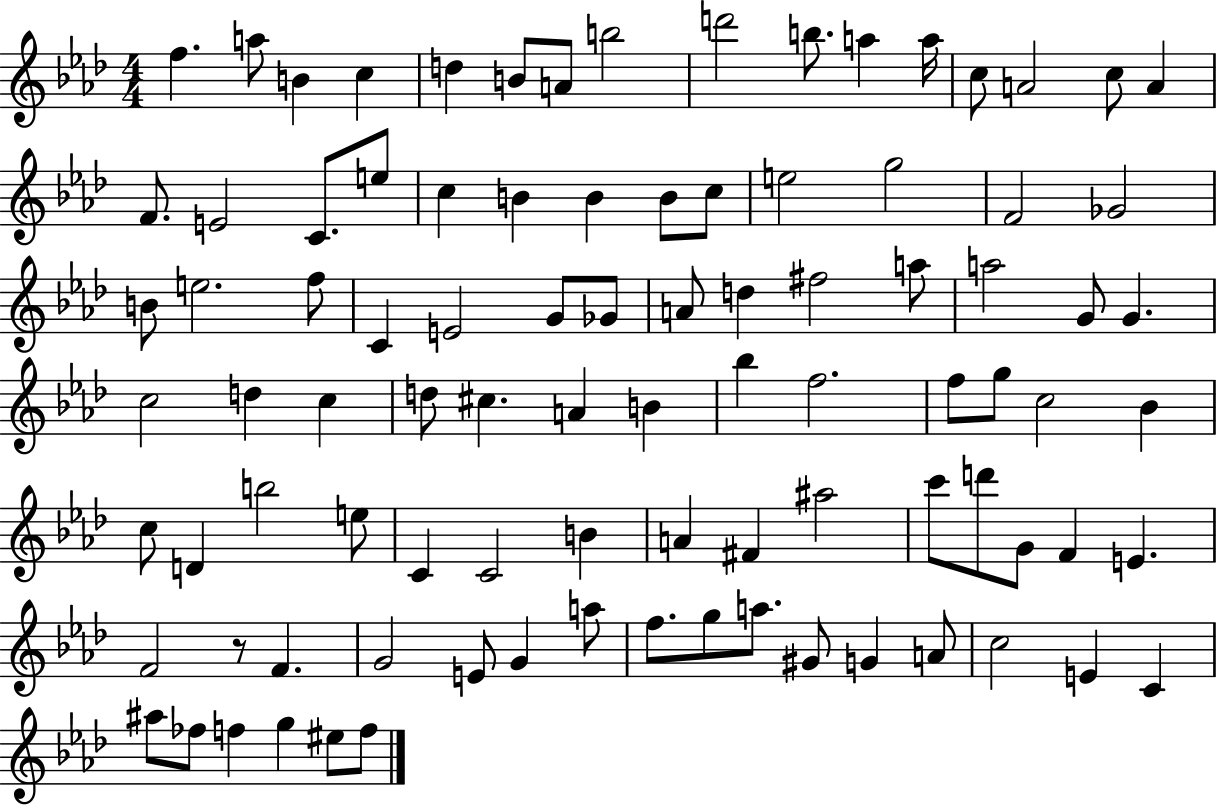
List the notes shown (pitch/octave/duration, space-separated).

F5/q. A5/e B4/q C5/q D5/q B4/e A4/e B5/h D6/h B5/e. A5/q A5/s C5/e A4/h C5/e A4/q F4/e. E4/h C4/e. E5/e C5/q B4/q B4/q B4/e C5/e E5/h G5/h F4/h Gb4/h B4/e E5/h. F5/e C4/q E4/h G4/e Gb4/e A4/e D5/q F#5/h A5/e A5/h G4/e G4/q. C5/h D5/q C5/q D5/e C#5/q. A4/q B4/q Bb5/q F5/h. F5/e G5/e C5/h Bb4/q C5/e D4/q B5/h E5/e C4/q C4/h B4/q A4/q F#4/q A#5/h C6/e D6/e G4/e F4/q E4/q. F4/h R/e F4/q. G4/h E4/e G4/q A5/e F5/e. G5/e A5/e. G#4/e G4/q A4/e C5/h E4/q C4/q A#5/e Fb5/e F5/q G5/q E#5/e F5/e